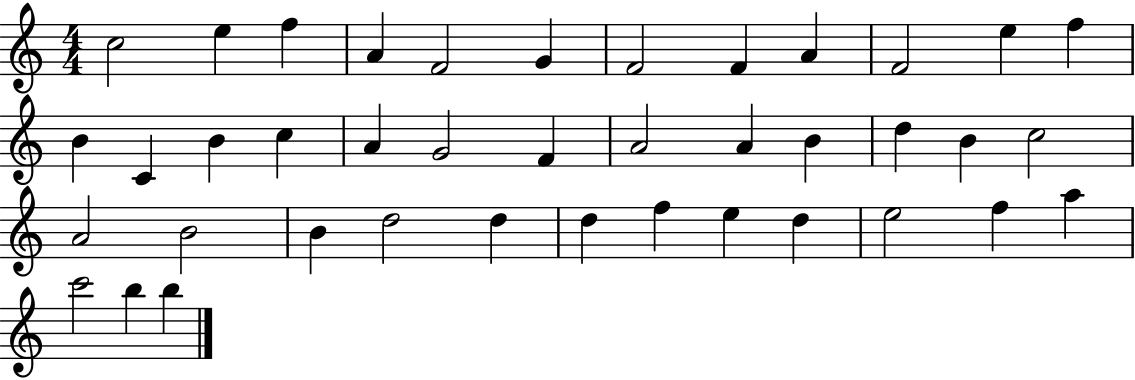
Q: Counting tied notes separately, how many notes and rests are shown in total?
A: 40